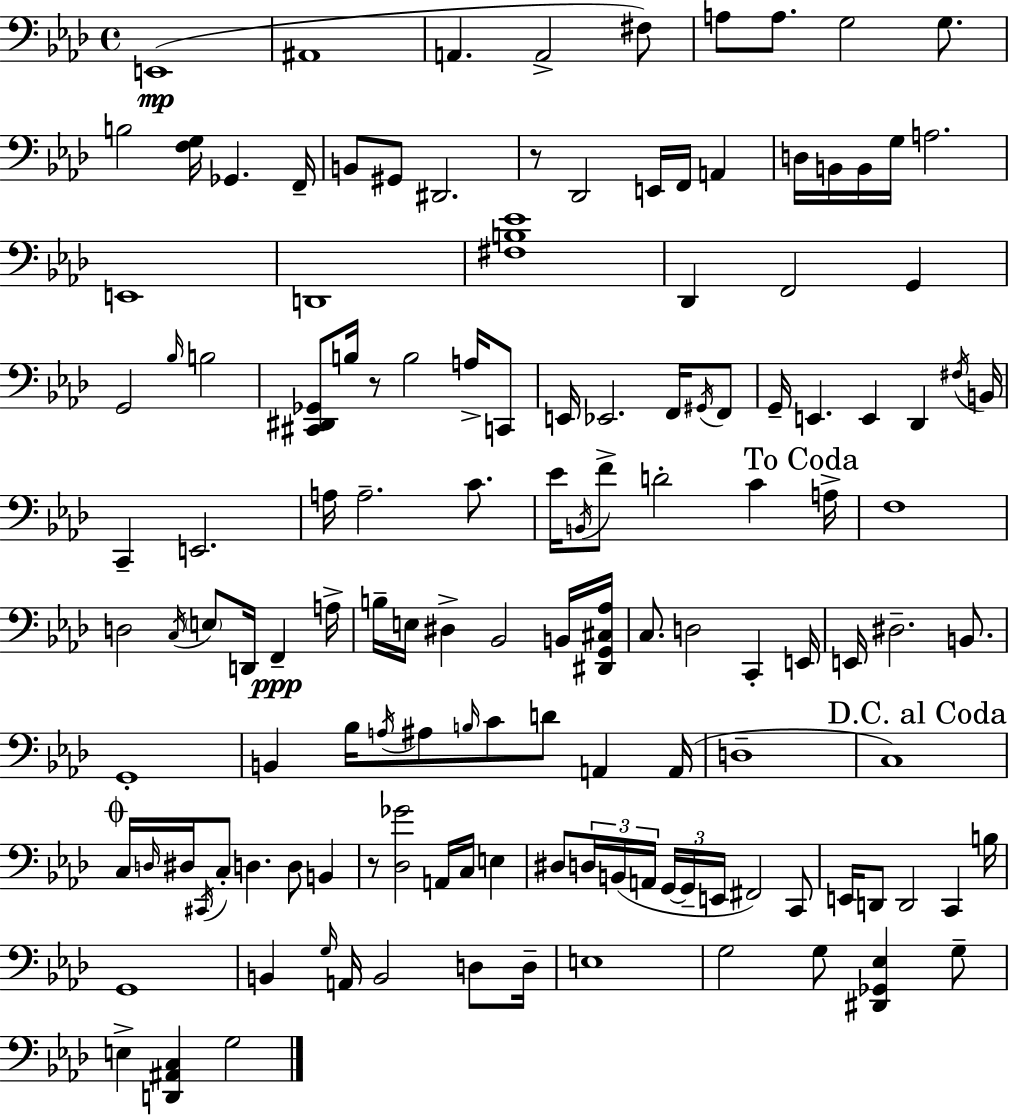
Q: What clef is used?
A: bass